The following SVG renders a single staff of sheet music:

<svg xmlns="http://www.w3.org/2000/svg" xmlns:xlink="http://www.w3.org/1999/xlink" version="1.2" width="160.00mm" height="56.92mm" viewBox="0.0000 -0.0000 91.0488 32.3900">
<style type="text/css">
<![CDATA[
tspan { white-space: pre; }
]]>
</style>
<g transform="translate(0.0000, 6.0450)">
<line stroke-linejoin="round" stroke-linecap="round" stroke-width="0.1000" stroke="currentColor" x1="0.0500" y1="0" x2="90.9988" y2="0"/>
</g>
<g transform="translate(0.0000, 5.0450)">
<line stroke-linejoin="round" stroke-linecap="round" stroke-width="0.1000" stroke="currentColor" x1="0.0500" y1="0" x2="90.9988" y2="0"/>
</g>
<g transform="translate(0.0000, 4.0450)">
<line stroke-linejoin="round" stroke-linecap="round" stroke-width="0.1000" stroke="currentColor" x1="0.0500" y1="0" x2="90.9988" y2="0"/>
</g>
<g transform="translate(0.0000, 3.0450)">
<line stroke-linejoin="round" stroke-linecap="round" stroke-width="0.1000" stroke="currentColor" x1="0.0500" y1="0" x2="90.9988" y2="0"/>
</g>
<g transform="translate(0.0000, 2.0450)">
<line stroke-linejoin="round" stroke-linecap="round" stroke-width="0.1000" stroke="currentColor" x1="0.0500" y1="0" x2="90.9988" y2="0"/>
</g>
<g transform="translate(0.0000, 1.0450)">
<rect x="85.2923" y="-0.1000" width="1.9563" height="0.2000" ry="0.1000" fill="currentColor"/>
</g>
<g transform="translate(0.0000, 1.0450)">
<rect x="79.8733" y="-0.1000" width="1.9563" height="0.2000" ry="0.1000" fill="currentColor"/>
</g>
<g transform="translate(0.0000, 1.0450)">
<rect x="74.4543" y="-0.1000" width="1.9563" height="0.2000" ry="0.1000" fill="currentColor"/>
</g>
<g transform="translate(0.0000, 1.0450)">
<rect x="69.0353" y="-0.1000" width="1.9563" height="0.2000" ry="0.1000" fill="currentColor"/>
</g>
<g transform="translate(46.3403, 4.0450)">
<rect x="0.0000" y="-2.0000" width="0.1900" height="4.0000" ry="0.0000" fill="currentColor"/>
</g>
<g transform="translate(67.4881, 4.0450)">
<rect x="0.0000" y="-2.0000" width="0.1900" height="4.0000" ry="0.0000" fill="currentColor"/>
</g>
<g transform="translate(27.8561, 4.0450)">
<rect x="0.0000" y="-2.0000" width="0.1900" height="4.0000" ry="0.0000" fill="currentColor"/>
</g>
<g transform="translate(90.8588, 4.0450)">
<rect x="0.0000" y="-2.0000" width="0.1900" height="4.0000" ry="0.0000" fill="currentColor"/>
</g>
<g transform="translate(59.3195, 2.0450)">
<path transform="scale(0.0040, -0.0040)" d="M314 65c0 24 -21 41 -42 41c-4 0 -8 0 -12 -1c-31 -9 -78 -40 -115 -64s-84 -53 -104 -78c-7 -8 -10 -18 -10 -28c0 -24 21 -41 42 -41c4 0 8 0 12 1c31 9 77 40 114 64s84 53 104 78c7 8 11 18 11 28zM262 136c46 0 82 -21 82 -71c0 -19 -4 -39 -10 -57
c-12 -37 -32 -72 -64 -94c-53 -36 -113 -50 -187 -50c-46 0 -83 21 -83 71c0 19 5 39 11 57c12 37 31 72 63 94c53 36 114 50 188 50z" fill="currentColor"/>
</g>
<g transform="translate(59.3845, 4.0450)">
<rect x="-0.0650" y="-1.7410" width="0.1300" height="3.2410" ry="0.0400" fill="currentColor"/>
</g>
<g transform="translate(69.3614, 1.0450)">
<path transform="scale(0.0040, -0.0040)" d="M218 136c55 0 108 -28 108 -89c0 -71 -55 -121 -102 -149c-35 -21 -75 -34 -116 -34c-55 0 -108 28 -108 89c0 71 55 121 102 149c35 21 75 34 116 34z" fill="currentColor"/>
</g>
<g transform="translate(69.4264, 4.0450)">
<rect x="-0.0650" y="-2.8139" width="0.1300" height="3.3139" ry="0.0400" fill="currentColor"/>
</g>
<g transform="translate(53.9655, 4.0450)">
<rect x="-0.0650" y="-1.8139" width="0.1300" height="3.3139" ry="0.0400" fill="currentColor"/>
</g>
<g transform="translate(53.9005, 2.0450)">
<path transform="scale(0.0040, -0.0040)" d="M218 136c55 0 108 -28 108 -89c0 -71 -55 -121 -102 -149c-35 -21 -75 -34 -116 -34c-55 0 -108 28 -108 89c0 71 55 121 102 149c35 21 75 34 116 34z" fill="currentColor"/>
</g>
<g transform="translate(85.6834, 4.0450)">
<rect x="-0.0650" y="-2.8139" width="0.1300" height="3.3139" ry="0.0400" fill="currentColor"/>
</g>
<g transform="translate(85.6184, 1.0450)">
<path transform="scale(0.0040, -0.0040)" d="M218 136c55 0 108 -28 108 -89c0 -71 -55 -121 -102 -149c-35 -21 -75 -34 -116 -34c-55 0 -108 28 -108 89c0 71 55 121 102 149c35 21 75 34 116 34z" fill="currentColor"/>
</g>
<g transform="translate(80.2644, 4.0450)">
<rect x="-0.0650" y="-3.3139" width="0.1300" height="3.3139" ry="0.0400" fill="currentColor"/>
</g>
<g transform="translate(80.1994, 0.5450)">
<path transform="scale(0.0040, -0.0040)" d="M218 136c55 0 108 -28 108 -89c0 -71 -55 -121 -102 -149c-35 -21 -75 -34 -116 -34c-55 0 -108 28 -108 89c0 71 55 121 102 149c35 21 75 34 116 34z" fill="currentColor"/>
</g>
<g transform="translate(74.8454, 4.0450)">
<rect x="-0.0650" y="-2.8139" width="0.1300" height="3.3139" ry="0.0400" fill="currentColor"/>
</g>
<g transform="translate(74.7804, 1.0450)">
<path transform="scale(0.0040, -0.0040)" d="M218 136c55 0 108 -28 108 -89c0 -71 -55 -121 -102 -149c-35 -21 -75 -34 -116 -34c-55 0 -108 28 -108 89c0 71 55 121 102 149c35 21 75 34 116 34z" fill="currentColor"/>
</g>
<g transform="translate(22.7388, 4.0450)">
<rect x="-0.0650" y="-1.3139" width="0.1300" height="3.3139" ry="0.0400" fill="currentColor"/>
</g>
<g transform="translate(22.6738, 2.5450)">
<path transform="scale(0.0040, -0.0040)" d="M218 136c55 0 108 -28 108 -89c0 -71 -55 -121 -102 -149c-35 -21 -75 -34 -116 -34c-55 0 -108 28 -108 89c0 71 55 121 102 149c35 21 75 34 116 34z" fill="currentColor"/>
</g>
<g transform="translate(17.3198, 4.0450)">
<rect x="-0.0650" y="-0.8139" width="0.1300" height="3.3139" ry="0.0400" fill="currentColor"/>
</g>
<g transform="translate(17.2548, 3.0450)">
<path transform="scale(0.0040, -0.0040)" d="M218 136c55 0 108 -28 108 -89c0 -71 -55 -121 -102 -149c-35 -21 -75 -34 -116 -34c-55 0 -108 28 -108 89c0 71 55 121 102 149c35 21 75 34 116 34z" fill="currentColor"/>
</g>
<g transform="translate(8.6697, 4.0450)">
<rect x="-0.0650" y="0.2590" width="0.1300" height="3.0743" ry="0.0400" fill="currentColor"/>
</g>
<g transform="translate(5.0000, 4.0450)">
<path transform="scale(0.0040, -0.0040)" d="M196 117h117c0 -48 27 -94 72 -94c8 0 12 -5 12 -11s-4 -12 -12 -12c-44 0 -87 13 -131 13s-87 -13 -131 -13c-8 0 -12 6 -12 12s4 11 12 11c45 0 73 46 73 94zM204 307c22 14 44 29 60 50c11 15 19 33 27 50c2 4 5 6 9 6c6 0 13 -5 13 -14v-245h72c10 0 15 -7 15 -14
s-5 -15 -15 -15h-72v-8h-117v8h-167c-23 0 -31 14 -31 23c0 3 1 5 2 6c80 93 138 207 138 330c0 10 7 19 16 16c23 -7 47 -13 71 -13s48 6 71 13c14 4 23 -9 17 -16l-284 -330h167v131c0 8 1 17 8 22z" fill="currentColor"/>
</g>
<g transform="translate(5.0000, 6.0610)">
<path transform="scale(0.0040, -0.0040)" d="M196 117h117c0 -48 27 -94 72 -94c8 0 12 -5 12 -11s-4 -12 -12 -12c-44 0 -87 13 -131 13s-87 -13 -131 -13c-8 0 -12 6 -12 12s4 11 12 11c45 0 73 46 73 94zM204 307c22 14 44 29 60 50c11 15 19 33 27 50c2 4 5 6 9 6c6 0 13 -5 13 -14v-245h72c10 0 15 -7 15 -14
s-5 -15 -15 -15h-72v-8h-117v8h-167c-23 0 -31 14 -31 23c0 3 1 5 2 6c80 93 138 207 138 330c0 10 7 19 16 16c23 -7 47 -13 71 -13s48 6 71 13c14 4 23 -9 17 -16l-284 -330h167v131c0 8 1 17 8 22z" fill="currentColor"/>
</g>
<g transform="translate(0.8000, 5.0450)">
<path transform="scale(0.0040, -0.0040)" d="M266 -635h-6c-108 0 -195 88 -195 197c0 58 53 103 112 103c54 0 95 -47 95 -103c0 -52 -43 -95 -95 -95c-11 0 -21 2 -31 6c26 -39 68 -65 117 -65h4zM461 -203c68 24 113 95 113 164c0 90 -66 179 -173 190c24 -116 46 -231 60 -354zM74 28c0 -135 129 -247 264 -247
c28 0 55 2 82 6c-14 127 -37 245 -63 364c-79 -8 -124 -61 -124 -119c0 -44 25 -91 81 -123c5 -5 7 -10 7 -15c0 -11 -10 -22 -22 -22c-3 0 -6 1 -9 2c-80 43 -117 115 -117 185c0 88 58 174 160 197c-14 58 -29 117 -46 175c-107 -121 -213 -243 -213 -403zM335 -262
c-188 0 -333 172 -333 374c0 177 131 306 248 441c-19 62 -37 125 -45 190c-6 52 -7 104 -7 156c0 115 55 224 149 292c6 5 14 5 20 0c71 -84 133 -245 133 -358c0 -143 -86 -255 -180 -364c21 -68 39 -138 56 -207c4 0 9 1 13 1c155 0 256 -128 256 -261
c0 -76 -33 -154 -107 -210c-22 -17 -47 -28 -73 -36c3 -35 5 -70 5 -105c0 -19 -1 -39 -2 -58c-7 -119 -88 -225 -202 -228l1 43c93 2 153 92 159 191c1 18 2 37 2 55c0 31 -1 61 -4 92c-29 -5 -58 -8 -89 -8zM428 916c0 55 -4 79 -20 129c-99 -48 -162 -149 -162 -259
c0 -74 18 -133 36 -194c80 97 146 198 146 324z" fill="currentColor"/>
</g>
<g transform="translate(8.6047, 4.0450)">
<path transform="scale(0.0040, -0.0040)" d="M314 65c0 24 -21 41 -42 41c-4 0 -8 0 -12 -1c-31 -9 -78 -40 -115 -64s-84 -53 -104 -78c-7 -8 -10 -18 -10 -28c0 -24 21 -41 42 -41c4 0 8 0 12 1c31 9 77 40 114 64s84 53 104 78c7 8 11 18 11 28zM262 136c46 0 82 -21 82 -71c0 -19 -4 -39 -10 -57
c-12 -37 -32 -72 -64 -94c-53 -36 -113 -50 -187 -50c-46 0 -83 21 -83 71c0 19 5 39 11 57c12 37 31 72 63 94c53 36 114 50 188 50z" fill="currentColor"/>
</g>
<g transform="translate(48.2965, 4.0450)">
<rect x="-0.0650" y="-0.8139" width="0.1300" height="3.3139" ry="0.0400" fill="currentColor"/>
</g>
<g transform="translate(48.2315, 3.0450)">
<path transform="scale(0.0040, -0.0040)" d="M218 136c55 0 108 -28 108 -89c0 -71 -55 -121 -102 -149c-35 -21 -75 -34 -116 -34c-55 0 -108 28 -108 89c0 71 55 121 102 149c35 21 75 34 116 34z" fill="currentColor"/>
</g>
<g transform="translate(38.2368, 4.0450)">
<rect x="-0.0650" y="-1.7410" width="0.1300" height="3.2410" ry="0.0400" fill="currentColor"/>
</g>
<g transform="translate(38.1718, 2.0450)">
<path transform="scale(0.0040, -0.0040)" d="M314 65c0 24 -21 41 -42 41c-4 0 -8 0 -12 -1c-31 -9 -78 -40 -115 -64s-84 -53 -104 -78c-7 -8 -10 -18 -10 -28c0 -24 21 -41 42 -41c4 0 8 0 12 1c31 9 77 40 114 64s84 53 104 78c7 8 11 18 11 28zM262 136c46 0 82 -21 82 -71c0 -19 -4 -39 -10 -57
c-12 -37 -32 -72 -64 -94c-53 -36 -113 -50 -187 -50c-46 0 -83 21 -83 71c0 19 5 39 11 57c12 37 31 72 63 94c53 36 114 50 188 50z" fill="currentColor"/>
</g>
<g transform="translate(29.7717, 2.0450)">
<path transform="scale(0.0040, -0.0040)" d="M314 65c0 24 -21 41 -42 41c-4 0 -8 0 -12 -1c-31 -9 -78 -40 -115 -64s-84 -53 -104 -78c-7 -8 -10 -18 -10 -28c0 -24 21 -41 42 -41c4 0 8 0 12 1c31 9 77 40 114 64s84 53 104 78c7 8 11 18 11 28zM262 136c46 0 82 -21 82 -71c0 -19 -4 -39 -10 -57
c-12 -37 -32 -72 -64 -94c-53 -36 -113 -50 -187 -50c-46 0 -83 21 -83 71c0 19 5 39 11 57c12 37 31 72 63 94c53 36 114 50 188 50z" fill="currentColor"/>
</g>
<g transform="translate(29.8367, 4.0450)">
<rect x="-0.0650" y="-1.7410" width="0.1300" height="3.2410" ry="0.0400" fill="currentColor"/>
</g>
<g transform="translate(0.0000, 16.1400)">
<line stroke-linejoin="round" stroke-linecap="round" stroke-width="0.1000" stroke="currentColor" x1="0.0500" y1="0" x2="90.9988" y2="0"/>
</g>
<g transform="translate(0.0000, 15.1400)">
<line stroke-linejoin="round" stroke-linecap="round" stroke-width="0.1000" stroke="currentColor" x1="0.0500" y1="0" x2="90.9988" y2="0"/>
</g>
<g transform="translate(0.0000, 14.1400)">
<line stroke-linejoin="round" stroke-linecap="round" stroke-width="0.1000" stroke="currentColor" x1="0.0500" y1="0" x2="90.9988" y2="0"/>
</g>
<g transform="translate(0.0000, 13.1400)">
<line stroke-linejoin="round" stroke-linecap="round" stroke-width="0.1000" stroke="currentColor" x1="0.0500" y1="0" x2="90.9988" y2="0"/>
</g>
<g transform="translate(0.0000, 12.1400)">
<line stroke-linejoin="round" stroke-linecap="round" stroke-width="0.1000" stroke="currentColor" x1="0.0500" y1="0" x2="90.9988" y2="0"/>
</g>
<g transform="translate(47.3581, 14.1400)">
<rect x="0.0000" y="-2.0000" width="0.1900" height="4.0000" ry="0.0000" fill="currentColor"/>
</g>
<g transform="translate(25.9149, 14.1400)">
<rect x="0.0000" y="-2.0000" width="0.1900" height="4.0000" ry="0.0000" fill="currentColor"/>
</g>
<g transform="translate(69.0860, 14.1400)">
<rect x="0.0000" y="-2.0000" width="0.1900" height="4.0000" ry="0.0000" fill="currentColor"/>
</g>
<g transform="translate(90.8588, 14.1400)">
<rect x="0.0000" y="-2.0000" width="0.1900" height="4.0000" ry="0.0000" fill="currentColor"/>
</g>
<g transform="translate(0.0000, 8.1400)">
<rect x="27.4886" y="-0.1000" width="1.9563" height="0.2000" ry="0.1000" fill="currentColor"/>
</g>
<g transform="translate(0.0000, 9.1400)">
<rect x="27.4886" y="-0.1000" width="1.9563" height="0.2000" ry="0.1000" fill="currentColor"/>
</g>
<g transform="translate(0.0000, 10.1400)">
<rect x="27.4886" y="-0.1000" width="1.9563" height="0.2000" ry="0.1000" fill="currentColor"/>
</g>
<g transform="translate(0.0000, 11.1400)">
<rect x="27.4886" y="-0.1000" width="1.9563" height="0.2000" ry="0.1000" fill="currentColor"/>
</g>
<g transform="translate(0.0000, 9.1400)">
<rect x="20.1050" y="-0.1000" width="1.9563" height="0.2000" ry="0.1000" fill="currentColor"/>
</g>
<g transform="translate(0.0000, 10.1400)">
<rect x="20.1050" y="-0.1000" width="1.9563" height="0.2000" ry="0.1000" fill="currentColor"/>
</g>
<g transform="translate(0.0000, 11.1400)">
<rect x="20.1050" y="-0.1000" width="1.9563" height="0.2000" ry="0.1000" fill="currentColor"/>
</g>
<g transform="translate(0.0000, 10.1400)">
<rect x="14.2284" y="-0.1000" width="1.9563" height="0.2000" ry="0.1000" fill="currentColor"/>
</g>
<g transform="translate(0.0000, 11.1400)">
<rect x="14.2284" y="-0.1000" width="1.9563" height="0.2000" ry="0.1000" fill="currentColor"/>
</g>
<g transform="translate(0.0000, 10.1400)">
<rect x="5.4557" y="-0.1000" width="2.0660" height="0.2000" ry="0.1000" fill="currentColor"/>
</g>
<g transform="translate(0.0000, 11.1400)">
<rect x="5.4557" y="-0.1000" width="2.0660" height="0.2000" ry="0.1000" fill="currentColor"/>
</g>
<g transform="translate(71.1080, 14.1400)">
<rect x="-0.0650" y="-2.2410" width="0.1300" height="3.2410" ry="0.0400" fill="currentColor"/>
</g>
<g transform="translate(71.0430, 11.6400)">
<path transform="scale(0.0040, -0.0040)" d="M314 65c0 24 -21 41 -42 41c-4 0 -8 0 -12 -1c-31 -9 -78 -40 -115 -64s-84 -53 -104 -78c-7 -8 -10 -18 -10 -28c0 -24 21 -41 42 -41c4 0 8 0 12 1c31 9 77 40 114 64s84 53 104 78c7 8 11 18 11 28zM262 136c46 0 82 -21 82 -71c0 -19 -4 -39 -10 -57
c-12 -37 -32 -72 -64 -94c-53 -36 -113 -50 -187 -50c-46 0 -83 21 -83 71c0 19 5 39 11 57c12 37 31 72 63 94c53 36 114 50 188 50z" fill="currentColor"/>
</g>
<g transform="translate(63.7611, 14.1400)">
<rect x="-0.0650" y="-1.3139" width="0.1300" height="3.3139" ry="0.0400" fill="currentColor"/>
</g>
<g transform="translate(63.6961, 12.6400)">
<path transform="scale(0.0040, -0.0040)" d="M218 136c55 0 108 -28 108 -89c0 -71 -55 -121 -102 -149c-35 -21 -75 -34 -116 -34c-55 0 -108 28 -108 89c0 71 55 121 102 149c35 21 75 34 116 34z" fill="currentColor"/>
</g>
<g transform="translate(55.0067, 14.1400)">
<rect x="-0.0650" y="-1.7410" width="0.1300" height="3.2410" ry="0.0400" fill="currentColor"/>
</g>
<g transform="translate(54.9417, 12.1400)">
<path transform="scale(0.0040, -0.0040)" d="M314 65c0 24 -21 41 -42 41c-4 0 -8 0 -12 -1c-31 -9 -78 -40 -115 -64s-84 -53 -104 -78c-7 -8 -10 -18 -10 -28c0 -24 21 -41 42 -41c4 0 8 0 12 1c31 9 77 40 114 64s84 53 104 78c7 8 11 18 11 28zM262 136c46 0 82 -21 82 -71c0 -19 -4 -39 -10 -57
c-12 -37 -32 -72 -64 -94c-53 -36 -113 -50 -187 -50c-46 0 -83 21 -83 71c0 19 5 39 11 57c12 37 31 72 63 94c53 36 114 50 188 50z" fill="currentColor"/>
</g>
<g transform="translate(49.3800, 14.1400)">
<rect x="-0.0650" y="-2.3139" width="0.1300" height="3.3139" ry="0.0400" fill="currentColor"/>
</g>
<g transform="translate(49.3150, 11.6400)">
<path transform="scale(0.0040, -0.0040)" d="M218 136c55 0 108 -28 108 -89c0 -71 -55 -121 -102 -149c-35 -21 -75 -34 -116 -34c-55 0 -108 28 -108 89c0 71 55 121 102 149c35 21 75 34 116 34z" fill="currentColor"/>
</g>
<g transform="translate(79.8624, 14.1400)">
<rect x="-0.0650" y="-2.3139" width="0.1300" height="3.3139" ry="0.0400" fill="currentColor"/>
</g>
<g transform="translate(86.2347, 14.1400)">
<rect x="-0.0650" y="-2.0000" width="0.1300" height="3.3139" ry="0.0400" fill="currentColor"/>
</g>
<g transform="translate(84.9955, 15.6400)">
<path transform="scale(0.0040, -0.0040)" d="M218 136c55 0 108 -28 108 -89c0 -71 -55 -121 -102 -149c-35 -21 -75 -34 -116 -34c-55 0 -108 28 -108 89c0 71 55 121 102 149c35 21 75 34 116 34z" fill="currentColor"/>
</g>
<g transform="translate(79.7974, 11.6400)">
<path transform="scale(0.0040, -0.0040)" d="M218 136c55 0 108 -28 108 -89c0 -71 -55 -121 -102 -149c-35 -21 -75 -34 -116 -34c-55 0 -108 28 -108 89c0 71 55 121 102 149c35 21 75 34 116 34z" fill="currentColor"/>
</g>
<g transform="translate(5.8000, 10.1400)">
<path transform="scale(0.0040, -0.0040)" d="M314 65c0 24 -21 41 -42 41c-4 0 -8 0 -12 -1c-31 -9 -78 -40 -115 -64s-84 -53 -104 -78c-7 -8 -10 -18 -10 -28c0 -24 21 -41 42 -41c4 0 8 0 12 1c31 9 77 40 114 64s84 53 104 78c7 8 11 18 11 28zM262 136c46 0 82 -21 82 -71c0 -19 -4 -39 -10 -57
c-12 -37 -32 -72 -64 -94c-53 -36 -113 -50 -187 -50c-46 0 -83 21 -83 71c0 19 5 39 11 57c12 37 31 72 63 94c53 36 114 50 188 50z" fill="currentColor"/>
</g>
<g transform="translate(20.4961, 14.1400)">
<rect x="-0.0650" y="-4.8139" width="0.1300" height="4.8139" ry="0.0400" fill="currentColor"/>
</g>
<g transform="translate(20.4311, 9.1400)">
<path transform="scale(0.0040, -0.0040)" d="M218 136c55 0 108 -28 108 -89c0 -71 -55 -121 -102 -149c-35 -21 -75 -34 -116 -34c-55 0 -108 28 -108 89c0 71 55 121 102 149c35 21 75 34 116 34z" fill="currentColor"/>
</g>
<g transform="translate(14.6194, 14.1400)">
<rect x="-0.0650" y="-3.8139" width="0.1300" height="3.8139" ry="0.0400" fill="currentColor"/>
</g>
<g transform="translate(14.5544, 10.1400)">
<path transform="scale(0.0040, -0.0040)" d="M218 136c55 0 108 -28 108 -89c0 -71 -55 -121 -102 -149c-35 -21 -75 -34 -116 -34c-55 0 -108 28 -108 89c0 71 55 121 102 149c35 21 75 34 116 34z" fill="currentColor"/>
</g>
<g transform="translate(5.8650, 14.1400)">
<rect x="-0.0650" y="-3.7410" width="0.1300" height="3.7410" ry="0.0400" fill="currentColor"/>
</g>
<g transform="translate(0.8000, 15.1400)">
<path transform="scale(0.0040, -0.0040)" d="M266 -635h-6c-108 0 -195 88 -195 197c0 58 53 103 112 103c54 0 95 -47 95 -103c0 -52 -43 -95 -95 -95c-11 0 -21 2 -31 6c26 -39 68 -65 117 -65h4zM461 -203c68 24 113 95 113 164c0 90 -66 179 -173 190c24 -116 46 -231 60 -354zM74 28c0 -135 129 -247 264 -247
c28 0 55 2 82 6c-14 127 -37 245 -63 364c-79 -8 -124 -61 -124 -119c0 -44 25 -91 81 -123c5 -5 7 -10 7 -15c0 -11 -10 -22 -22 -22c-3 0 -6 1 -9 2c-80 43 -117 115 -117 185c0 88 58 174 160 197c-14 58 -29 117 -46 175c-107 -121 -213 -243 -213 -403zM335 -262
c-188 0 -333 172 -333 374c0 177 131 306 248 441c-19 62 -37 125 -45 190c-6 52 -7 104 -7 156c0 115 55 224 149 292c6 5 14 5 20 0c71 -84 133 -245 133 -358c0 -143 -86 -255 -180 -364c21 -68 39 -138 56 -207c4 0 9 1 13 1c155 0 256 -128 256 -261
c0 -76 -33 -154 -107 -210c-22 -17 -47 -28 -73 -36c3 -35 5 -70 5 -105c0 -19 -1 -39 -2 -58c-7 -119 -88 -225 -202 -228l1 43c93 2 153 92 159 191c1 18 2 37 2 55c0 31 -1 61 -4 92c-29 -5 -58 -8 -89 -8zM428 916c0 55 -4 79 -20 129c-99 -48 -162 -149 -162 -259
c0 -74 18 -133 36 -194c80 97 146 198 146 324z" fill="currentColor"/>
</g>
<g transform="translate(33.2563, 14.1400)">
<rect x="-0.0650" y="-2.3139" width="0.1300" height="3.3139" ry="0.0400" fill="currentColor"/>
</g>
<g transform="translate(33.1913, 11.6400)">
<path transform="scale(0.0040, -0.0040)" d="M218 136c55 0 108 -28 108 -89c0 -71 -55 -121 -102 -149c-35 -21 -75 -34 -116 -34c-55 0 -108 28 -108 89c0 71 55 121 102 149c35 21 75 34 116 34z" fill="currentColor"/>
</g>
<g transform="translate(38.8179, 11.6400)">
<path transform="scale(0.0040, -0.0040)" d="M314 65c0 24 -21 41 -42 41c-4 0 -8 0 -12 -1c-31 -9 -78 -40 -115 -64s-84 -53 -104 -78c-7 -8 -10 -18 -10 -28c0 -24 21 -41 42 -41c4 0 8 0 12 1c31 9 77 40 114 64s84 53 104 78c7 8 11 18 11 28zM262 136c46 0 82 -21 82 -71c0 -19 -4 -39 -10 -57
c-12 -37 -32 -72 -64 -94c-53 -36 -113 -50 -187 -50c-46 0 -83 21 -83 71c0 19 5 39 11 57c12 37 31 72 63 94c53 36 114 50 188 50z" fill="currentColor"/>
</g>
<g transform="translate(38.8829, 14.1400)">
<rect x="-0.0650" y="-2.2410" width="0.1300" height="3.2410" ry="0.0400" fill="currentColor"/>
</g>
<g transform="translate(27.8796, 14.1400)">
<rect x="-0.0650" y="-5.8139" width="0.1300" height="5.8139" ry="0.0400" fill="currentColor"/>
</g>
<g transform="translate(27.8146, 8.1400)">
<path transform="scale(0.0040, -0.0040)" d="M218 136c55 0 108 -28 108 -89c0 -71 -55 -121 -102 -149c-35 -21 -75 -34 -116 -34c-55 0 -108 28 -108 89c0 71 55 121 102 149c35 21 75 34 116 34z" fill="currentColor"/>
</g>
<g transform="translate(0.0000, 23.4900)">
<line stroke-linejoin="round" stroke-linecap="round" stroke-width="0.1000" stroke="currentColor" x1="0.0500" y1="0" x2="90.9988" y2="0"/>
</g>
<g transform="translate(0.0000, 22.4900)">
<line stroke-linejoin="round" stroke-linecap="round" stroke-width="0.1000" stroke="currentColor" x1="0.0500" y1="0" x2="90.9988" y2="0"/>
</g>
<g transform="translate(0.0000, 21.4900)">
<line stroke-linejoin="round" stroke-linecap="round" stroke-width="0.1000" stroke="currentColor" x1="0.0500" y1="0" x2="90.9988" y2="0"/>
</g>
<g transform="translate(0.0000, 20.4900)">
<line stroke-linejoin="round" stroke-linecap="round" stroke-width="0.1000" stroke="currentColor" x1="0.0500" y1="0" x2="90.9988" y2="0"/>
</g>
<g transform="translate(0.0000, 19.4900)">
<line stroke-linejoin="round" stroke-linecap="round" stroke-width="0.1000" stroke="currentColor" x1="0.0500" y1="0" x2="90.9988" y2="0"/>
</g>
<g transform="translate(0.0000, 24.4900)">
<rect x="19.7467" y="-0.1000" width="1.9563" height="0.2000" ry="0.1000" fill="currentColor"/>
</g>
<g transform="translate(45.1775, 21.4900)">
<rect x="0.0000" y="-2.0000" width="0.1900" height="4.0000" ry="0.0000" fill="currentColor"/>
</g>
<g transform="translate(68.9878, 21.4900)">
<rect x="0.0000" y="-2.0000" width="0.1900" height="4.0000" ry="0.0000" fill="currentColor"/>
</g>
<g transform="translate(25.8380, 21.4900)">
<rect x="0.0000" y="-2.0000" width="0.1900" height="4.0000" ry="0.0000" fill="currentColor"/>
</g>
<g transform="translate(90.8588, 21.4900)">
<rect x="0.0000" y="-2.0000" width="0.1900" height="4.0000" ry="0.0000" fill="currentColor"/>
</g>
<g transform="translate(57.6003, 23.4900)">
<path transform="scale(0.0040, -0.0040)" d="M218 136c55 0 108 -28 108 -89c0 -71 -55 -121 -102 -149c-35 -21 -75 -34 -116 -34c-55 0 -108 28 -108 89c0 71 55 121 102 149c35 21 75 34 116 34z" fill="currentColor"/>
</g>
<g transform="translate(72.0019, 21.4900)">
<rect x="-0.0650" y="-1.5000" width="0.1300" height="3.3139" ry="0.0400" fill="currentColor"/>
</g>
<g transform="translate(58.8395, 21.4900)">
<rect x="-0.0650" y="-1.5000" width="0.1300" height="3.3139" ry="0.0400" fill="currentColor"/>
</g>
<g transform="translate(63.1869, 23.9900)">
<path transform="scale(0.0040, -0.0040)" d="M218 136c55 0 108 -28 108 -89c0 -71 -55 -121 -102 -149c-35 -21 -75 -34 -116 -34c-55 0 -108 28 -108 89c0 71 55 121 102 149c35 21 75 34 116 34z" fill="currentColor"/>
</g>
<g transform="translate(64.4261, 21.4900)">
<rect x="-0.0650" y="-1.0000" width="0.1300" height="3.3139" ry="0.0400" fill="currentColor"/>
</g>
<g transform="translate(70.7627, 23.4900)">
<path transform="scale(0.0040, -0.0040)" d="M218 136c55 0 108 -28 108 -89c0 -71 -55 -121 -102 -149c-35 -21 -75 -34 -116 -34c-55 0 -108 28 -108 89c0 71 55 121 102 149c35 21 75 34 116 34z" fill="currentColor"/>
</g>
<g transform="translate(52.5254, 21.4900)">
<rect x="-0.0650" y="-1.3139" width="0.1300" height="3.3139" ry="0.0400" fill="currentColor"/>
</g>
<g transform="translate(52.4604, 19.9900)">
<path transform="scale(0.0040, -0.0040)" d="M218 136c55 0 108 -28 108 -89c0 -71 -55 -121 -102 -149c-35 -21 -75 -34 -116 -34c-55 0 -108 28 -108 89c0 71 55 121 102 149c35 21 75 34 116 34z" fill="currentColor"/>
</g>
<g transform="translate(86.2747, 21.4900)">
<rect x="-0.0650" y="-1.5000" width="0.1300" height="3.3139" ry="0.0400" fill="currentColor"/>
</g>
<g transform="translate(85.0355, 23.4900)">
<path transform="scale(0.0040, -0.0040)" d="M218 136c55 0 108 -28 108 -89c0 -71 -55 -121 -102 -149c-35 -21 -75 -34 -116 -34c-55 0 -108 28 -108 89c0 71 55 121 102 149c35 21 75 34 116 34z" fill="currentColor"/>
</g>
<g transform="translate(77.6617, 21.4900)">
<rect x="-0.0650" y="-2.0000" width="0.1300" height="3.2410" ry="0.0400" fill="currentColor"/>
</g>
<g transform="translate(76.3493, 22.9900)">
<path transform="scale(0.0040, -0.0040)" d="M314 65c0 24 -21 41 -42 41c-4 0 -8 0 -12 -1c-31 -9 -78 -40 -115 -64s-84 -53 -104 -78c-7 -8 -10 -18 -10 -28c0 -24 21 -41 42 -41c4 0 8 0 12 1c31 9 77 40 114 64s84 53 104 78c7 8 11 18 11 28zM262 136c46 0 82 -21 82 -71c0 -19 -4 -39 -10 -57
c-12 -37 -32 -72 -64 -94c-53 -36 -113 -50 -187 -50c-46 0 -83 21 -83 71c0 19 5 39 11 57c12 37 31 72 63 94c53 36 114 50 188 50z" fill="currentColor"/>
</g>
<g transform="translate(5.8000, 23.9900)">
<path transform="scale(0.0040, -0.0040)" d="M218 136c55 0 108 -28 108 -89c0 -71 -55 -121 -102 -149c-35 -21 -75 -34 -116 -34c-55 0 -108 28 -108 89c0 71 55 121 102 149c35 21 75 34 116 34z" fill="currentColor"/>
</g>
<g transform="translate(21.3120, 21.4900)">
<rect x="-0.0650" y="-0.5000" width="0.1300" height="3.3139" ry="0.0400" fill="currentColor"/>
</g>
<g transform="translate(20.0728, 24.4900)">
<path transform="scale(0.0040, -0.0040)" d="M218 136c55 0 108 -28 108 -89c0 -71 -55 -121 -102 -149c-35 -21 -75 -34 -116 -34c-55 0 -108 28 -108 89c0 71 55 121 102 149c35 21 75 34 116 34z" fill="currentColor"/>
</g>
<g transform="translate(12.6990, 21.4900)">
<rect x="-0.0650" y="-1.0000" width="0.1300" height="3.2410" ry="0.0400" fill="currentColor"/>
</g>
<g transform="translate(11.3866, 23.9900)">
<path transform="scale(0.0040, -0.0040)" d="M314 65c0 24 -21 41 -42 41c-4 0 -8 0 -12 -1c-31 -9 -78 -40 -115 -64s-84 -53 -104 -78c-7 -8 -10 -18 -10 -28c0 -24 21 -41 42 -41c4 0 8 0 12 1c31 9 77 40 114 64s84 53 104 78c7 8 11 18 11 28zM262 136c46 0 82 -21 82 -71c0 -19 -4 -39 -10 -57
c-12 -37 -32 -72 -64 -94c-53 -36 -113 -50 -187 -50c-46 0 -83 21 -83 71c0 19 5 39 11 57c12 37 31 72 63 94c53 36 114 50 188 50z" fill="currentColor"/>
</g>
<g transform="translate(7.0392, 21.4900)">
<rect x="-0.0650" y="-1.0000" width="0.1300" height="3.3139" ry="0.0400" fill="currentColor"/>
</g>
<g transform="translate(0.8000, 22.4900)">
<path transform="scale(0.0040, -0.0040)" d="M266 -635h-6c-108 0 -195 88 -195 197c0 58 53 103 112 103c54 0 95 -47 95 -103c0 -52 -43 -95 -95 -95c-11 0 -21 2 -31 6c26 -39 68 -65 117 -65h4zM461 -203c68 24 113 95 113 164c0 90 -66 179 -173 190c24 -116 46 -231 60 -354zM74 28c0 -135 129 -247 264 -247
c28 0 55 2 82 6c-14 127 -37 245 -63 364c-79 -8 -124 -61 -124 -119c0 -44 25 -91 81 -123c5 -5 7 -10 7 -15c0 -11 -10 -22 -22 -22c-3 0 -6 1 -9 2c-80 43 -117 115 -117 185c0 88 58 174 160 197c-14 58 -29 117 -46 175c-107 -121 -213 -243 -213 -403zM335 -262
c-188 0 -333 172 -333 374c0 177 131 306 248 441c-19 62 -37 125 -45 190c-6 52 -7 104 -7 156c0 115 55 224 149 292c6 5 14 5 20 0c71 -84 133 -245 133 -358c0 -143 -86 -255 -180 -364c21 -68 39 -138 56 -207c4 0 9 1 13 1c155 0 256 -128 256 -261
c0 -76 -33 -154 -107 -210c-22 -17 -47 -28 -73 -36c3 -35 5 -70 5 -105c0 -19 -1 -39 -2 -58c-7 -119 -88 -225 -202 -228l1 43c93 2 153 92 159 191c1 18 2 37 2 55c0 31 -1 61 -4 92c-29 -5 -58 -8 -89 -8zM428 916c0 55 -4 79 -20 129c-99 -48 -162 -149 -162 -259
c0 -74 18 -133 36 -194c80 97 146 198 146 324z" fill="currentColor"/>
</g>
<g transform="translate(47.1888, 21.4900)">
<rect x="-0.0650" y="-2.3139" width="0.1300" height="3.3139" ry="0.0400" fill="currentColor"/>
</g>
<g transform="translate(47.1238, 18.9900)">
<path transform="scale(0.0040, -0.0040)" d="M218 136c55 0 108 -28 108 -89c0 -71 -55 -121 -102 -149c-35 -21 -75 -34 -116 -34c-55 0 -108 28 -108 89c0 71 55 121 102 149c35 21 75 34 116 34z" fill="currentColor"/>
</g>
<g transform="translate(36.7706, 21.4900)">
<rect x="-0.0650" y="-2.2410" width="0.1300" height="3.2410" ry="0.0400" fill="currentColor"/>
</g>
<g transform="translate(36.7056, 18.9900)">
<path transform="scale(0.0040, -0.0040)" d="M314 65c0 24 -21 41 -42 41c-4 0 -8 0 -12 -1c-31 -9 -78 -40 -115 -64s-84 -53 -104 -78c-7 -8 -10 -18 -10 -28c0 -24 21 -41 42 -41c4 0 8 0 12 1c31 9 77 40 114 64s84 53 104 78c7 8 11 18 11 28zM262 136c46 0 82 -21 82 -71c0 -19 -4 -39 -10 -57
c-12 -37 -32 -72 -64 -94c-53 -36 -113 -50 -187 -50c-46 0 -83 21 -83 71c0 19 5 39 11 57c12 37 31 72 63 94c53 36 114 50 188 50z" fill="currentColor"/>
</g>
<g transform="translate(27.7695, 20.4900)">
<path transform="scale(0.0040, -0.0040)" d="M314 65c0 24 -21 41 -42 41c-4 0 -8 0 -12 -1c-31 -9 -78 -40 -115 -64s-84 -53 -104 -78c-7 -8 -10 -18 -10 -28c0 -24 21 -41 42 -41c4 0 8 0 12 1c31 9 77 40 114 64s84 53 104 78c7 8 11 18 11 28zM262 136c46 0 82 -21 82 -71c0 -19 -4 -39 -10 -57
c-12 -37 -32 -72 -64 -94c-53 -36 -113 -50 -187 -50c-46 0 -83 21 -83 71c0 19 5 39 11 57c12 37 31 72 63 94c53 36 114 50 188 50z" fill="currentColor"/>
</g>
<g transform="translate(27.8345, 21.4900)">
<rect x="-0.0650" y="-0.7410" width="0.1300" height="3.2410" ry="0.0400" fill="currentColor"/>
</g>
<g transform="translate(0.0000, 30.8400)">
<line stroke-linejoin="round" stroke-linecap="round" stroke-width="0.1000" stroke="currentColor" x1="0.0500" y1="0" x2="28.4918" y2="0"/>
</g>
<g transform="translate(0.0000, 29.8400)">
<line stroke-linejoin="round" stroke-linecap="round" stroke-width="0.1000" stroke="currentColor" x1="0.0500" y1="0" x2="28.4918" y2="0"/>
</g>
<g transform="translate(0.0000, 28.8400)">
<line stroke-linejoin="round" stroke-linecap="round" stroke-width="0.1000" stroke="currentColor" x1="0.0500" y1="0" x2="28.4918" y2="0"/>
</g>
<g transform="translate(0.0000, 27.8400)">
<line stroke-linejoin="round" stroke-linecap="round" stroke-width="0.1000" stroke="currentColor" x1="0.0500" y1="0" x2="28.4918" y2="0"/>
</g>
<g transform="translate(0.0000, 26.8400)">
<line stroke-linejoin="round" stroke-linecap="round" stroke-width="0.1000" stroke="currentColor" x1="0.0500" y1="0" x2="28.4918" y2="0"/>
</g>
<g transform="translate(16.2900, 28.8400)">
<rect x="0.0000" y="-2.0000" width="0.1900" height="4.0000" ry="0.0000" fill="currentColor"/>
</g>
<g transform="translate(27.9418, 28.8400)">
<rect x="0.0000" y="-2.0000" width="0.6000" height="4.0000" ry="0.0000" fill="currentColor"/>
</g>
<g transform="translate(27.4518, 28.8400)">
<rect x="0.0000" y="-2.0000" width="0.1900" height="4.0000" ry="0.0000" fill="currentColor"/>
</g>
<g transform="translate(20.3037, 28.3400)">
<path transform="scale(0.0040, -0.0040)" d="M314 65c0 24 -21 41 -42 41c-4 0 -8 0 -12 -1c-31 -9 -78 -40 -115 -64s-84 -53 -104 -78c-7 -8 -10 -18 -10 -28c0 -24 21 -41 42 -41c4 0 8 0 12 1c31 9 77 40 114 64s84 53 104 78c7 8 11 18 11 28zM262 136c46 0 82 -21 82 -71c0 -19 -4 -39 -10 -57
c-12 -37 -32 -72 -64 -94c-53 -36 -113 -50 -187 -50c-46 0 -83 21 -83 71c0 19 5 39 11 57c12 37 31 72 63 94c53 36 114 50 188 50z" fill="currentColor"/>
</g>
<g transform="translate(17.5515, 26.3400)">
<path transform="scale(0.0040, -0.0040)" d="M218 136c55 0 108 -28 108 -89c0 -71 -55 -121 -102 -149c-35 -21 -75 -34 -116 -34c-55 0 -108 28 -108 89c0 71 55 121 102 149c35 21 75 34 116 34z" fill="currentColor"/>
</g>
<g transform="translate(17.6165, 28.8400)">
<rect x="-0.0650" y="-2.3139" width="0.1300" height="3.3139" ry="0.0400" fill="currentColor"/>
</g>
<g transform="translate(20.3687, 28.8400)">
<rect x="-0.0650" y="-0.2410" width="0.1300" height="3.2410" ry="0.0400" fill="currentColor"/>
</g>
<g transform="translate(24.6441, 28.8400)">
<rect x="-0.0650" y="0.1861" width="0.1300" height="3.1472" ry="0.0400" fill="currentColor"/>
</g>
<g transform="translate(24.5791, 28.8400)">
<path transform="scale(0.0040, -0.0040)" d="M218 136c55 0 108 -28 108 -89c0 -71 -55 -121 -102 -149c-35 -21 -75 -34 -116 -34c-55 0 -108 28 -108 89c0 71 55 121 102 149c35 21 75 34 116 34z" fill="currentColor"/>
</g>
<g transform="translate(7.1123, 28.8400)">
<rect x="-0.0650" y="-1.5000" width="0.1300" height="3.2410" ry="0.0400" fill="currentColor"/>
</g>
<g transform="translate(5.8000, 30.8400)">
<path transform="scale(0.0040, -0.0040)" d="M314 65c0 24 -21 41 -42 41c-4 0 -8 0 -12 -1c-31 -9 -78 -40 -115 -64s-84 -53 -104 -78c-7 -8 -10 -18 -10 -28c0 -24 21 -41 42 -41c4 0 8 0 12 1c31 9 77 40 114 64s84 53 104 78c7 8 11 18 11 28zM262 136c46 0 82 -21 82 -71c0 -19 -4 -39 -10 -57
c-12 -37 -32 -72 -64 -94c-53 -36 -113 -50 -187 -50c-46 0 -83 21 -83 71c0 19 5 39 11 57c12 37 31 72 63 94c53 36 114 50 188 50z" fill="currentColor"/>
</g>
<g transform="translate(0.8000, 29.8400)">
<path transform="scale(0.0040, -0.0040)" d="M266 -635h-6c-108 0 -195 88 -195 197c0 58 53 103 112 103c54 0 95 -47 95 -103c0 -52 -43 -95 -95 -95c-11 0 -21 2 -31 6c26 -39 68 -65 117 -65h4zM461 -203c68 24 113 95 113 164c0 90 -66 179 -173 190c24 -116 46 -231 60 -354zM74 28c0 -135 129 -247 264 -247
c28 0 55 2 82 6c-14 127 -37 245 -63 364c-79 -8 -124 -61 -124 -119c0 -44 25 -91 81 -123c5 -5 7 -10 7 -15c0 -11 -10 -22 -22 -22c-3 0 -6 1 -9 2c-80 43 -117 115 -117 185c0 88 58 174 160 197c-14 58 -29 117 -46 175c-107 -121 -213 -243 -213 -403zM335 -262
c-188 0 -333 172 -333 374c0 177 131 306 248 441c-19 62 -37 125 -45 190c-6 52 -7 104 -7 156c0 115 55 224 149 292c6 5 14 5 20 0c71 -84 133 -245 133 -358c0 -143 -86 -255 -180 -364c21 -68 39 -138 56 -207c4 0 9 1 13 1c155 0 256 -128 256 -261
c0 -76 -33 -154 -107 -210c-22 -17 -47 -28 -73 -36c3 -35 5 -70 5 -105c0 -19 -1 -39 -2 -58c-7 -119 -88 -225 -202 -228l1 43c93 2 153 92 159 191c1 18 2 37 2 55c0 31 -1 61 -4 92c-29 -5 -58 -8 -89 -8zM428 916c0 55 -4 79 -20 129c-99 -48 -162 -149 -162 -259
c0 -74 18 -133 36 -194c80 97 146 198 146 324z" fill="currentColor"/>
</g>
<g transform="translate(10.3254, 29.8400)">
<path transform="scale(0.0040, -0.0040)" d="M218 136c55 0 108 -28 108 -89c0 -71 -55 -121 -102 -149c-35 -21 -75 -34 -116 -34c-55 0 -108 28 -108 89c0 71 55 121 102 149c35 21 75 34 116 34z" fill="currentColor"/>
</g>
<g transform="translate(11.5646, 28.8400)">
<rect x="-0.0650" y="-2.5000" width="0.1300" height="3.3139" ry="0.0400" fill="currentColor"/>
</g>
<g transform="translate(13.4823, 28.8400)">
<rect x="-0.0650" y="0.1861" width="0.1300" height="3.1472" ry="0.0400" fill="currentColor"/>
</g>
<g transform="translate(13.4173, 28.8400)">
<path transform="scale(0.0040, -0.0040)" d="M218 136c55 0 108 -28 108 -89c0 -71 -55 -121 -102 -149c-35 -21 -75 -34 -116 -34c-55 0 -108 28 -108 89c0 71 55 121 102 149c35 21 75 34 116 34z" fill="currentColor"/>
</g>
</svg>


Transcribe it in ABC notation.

X:1
T:
M:4/4
L:1/8
K:C
B4 d2 e2 | f4 f4 | d2 f2 f4 | a2 a2 b2 a2 |
c'4 c'2 e'2 | g'2 g2 g4 | g2 f4 e2 | g4 g2 F2 |
D2 D4 C2 | d4 g4 | g2 e2 E2 D2 | E2 F4 E2 |
E4 G2 B2 | g2 c4 B2 |]